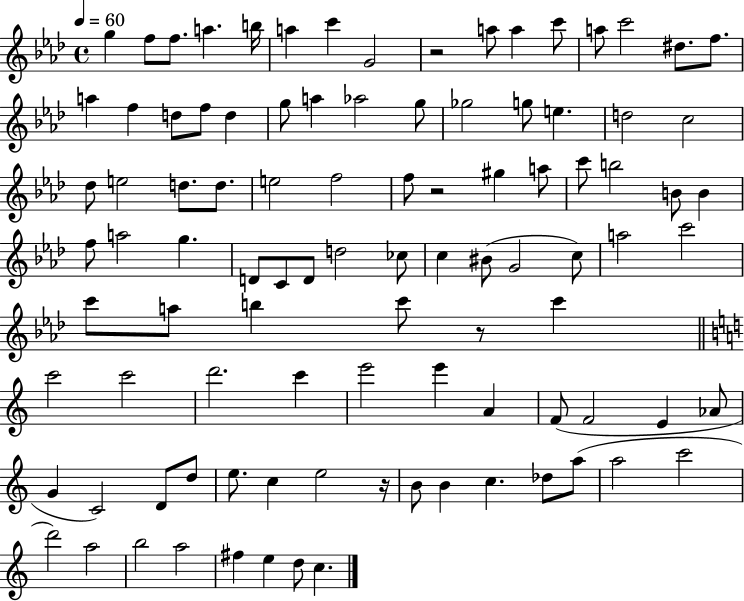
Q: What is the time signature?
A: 4/4